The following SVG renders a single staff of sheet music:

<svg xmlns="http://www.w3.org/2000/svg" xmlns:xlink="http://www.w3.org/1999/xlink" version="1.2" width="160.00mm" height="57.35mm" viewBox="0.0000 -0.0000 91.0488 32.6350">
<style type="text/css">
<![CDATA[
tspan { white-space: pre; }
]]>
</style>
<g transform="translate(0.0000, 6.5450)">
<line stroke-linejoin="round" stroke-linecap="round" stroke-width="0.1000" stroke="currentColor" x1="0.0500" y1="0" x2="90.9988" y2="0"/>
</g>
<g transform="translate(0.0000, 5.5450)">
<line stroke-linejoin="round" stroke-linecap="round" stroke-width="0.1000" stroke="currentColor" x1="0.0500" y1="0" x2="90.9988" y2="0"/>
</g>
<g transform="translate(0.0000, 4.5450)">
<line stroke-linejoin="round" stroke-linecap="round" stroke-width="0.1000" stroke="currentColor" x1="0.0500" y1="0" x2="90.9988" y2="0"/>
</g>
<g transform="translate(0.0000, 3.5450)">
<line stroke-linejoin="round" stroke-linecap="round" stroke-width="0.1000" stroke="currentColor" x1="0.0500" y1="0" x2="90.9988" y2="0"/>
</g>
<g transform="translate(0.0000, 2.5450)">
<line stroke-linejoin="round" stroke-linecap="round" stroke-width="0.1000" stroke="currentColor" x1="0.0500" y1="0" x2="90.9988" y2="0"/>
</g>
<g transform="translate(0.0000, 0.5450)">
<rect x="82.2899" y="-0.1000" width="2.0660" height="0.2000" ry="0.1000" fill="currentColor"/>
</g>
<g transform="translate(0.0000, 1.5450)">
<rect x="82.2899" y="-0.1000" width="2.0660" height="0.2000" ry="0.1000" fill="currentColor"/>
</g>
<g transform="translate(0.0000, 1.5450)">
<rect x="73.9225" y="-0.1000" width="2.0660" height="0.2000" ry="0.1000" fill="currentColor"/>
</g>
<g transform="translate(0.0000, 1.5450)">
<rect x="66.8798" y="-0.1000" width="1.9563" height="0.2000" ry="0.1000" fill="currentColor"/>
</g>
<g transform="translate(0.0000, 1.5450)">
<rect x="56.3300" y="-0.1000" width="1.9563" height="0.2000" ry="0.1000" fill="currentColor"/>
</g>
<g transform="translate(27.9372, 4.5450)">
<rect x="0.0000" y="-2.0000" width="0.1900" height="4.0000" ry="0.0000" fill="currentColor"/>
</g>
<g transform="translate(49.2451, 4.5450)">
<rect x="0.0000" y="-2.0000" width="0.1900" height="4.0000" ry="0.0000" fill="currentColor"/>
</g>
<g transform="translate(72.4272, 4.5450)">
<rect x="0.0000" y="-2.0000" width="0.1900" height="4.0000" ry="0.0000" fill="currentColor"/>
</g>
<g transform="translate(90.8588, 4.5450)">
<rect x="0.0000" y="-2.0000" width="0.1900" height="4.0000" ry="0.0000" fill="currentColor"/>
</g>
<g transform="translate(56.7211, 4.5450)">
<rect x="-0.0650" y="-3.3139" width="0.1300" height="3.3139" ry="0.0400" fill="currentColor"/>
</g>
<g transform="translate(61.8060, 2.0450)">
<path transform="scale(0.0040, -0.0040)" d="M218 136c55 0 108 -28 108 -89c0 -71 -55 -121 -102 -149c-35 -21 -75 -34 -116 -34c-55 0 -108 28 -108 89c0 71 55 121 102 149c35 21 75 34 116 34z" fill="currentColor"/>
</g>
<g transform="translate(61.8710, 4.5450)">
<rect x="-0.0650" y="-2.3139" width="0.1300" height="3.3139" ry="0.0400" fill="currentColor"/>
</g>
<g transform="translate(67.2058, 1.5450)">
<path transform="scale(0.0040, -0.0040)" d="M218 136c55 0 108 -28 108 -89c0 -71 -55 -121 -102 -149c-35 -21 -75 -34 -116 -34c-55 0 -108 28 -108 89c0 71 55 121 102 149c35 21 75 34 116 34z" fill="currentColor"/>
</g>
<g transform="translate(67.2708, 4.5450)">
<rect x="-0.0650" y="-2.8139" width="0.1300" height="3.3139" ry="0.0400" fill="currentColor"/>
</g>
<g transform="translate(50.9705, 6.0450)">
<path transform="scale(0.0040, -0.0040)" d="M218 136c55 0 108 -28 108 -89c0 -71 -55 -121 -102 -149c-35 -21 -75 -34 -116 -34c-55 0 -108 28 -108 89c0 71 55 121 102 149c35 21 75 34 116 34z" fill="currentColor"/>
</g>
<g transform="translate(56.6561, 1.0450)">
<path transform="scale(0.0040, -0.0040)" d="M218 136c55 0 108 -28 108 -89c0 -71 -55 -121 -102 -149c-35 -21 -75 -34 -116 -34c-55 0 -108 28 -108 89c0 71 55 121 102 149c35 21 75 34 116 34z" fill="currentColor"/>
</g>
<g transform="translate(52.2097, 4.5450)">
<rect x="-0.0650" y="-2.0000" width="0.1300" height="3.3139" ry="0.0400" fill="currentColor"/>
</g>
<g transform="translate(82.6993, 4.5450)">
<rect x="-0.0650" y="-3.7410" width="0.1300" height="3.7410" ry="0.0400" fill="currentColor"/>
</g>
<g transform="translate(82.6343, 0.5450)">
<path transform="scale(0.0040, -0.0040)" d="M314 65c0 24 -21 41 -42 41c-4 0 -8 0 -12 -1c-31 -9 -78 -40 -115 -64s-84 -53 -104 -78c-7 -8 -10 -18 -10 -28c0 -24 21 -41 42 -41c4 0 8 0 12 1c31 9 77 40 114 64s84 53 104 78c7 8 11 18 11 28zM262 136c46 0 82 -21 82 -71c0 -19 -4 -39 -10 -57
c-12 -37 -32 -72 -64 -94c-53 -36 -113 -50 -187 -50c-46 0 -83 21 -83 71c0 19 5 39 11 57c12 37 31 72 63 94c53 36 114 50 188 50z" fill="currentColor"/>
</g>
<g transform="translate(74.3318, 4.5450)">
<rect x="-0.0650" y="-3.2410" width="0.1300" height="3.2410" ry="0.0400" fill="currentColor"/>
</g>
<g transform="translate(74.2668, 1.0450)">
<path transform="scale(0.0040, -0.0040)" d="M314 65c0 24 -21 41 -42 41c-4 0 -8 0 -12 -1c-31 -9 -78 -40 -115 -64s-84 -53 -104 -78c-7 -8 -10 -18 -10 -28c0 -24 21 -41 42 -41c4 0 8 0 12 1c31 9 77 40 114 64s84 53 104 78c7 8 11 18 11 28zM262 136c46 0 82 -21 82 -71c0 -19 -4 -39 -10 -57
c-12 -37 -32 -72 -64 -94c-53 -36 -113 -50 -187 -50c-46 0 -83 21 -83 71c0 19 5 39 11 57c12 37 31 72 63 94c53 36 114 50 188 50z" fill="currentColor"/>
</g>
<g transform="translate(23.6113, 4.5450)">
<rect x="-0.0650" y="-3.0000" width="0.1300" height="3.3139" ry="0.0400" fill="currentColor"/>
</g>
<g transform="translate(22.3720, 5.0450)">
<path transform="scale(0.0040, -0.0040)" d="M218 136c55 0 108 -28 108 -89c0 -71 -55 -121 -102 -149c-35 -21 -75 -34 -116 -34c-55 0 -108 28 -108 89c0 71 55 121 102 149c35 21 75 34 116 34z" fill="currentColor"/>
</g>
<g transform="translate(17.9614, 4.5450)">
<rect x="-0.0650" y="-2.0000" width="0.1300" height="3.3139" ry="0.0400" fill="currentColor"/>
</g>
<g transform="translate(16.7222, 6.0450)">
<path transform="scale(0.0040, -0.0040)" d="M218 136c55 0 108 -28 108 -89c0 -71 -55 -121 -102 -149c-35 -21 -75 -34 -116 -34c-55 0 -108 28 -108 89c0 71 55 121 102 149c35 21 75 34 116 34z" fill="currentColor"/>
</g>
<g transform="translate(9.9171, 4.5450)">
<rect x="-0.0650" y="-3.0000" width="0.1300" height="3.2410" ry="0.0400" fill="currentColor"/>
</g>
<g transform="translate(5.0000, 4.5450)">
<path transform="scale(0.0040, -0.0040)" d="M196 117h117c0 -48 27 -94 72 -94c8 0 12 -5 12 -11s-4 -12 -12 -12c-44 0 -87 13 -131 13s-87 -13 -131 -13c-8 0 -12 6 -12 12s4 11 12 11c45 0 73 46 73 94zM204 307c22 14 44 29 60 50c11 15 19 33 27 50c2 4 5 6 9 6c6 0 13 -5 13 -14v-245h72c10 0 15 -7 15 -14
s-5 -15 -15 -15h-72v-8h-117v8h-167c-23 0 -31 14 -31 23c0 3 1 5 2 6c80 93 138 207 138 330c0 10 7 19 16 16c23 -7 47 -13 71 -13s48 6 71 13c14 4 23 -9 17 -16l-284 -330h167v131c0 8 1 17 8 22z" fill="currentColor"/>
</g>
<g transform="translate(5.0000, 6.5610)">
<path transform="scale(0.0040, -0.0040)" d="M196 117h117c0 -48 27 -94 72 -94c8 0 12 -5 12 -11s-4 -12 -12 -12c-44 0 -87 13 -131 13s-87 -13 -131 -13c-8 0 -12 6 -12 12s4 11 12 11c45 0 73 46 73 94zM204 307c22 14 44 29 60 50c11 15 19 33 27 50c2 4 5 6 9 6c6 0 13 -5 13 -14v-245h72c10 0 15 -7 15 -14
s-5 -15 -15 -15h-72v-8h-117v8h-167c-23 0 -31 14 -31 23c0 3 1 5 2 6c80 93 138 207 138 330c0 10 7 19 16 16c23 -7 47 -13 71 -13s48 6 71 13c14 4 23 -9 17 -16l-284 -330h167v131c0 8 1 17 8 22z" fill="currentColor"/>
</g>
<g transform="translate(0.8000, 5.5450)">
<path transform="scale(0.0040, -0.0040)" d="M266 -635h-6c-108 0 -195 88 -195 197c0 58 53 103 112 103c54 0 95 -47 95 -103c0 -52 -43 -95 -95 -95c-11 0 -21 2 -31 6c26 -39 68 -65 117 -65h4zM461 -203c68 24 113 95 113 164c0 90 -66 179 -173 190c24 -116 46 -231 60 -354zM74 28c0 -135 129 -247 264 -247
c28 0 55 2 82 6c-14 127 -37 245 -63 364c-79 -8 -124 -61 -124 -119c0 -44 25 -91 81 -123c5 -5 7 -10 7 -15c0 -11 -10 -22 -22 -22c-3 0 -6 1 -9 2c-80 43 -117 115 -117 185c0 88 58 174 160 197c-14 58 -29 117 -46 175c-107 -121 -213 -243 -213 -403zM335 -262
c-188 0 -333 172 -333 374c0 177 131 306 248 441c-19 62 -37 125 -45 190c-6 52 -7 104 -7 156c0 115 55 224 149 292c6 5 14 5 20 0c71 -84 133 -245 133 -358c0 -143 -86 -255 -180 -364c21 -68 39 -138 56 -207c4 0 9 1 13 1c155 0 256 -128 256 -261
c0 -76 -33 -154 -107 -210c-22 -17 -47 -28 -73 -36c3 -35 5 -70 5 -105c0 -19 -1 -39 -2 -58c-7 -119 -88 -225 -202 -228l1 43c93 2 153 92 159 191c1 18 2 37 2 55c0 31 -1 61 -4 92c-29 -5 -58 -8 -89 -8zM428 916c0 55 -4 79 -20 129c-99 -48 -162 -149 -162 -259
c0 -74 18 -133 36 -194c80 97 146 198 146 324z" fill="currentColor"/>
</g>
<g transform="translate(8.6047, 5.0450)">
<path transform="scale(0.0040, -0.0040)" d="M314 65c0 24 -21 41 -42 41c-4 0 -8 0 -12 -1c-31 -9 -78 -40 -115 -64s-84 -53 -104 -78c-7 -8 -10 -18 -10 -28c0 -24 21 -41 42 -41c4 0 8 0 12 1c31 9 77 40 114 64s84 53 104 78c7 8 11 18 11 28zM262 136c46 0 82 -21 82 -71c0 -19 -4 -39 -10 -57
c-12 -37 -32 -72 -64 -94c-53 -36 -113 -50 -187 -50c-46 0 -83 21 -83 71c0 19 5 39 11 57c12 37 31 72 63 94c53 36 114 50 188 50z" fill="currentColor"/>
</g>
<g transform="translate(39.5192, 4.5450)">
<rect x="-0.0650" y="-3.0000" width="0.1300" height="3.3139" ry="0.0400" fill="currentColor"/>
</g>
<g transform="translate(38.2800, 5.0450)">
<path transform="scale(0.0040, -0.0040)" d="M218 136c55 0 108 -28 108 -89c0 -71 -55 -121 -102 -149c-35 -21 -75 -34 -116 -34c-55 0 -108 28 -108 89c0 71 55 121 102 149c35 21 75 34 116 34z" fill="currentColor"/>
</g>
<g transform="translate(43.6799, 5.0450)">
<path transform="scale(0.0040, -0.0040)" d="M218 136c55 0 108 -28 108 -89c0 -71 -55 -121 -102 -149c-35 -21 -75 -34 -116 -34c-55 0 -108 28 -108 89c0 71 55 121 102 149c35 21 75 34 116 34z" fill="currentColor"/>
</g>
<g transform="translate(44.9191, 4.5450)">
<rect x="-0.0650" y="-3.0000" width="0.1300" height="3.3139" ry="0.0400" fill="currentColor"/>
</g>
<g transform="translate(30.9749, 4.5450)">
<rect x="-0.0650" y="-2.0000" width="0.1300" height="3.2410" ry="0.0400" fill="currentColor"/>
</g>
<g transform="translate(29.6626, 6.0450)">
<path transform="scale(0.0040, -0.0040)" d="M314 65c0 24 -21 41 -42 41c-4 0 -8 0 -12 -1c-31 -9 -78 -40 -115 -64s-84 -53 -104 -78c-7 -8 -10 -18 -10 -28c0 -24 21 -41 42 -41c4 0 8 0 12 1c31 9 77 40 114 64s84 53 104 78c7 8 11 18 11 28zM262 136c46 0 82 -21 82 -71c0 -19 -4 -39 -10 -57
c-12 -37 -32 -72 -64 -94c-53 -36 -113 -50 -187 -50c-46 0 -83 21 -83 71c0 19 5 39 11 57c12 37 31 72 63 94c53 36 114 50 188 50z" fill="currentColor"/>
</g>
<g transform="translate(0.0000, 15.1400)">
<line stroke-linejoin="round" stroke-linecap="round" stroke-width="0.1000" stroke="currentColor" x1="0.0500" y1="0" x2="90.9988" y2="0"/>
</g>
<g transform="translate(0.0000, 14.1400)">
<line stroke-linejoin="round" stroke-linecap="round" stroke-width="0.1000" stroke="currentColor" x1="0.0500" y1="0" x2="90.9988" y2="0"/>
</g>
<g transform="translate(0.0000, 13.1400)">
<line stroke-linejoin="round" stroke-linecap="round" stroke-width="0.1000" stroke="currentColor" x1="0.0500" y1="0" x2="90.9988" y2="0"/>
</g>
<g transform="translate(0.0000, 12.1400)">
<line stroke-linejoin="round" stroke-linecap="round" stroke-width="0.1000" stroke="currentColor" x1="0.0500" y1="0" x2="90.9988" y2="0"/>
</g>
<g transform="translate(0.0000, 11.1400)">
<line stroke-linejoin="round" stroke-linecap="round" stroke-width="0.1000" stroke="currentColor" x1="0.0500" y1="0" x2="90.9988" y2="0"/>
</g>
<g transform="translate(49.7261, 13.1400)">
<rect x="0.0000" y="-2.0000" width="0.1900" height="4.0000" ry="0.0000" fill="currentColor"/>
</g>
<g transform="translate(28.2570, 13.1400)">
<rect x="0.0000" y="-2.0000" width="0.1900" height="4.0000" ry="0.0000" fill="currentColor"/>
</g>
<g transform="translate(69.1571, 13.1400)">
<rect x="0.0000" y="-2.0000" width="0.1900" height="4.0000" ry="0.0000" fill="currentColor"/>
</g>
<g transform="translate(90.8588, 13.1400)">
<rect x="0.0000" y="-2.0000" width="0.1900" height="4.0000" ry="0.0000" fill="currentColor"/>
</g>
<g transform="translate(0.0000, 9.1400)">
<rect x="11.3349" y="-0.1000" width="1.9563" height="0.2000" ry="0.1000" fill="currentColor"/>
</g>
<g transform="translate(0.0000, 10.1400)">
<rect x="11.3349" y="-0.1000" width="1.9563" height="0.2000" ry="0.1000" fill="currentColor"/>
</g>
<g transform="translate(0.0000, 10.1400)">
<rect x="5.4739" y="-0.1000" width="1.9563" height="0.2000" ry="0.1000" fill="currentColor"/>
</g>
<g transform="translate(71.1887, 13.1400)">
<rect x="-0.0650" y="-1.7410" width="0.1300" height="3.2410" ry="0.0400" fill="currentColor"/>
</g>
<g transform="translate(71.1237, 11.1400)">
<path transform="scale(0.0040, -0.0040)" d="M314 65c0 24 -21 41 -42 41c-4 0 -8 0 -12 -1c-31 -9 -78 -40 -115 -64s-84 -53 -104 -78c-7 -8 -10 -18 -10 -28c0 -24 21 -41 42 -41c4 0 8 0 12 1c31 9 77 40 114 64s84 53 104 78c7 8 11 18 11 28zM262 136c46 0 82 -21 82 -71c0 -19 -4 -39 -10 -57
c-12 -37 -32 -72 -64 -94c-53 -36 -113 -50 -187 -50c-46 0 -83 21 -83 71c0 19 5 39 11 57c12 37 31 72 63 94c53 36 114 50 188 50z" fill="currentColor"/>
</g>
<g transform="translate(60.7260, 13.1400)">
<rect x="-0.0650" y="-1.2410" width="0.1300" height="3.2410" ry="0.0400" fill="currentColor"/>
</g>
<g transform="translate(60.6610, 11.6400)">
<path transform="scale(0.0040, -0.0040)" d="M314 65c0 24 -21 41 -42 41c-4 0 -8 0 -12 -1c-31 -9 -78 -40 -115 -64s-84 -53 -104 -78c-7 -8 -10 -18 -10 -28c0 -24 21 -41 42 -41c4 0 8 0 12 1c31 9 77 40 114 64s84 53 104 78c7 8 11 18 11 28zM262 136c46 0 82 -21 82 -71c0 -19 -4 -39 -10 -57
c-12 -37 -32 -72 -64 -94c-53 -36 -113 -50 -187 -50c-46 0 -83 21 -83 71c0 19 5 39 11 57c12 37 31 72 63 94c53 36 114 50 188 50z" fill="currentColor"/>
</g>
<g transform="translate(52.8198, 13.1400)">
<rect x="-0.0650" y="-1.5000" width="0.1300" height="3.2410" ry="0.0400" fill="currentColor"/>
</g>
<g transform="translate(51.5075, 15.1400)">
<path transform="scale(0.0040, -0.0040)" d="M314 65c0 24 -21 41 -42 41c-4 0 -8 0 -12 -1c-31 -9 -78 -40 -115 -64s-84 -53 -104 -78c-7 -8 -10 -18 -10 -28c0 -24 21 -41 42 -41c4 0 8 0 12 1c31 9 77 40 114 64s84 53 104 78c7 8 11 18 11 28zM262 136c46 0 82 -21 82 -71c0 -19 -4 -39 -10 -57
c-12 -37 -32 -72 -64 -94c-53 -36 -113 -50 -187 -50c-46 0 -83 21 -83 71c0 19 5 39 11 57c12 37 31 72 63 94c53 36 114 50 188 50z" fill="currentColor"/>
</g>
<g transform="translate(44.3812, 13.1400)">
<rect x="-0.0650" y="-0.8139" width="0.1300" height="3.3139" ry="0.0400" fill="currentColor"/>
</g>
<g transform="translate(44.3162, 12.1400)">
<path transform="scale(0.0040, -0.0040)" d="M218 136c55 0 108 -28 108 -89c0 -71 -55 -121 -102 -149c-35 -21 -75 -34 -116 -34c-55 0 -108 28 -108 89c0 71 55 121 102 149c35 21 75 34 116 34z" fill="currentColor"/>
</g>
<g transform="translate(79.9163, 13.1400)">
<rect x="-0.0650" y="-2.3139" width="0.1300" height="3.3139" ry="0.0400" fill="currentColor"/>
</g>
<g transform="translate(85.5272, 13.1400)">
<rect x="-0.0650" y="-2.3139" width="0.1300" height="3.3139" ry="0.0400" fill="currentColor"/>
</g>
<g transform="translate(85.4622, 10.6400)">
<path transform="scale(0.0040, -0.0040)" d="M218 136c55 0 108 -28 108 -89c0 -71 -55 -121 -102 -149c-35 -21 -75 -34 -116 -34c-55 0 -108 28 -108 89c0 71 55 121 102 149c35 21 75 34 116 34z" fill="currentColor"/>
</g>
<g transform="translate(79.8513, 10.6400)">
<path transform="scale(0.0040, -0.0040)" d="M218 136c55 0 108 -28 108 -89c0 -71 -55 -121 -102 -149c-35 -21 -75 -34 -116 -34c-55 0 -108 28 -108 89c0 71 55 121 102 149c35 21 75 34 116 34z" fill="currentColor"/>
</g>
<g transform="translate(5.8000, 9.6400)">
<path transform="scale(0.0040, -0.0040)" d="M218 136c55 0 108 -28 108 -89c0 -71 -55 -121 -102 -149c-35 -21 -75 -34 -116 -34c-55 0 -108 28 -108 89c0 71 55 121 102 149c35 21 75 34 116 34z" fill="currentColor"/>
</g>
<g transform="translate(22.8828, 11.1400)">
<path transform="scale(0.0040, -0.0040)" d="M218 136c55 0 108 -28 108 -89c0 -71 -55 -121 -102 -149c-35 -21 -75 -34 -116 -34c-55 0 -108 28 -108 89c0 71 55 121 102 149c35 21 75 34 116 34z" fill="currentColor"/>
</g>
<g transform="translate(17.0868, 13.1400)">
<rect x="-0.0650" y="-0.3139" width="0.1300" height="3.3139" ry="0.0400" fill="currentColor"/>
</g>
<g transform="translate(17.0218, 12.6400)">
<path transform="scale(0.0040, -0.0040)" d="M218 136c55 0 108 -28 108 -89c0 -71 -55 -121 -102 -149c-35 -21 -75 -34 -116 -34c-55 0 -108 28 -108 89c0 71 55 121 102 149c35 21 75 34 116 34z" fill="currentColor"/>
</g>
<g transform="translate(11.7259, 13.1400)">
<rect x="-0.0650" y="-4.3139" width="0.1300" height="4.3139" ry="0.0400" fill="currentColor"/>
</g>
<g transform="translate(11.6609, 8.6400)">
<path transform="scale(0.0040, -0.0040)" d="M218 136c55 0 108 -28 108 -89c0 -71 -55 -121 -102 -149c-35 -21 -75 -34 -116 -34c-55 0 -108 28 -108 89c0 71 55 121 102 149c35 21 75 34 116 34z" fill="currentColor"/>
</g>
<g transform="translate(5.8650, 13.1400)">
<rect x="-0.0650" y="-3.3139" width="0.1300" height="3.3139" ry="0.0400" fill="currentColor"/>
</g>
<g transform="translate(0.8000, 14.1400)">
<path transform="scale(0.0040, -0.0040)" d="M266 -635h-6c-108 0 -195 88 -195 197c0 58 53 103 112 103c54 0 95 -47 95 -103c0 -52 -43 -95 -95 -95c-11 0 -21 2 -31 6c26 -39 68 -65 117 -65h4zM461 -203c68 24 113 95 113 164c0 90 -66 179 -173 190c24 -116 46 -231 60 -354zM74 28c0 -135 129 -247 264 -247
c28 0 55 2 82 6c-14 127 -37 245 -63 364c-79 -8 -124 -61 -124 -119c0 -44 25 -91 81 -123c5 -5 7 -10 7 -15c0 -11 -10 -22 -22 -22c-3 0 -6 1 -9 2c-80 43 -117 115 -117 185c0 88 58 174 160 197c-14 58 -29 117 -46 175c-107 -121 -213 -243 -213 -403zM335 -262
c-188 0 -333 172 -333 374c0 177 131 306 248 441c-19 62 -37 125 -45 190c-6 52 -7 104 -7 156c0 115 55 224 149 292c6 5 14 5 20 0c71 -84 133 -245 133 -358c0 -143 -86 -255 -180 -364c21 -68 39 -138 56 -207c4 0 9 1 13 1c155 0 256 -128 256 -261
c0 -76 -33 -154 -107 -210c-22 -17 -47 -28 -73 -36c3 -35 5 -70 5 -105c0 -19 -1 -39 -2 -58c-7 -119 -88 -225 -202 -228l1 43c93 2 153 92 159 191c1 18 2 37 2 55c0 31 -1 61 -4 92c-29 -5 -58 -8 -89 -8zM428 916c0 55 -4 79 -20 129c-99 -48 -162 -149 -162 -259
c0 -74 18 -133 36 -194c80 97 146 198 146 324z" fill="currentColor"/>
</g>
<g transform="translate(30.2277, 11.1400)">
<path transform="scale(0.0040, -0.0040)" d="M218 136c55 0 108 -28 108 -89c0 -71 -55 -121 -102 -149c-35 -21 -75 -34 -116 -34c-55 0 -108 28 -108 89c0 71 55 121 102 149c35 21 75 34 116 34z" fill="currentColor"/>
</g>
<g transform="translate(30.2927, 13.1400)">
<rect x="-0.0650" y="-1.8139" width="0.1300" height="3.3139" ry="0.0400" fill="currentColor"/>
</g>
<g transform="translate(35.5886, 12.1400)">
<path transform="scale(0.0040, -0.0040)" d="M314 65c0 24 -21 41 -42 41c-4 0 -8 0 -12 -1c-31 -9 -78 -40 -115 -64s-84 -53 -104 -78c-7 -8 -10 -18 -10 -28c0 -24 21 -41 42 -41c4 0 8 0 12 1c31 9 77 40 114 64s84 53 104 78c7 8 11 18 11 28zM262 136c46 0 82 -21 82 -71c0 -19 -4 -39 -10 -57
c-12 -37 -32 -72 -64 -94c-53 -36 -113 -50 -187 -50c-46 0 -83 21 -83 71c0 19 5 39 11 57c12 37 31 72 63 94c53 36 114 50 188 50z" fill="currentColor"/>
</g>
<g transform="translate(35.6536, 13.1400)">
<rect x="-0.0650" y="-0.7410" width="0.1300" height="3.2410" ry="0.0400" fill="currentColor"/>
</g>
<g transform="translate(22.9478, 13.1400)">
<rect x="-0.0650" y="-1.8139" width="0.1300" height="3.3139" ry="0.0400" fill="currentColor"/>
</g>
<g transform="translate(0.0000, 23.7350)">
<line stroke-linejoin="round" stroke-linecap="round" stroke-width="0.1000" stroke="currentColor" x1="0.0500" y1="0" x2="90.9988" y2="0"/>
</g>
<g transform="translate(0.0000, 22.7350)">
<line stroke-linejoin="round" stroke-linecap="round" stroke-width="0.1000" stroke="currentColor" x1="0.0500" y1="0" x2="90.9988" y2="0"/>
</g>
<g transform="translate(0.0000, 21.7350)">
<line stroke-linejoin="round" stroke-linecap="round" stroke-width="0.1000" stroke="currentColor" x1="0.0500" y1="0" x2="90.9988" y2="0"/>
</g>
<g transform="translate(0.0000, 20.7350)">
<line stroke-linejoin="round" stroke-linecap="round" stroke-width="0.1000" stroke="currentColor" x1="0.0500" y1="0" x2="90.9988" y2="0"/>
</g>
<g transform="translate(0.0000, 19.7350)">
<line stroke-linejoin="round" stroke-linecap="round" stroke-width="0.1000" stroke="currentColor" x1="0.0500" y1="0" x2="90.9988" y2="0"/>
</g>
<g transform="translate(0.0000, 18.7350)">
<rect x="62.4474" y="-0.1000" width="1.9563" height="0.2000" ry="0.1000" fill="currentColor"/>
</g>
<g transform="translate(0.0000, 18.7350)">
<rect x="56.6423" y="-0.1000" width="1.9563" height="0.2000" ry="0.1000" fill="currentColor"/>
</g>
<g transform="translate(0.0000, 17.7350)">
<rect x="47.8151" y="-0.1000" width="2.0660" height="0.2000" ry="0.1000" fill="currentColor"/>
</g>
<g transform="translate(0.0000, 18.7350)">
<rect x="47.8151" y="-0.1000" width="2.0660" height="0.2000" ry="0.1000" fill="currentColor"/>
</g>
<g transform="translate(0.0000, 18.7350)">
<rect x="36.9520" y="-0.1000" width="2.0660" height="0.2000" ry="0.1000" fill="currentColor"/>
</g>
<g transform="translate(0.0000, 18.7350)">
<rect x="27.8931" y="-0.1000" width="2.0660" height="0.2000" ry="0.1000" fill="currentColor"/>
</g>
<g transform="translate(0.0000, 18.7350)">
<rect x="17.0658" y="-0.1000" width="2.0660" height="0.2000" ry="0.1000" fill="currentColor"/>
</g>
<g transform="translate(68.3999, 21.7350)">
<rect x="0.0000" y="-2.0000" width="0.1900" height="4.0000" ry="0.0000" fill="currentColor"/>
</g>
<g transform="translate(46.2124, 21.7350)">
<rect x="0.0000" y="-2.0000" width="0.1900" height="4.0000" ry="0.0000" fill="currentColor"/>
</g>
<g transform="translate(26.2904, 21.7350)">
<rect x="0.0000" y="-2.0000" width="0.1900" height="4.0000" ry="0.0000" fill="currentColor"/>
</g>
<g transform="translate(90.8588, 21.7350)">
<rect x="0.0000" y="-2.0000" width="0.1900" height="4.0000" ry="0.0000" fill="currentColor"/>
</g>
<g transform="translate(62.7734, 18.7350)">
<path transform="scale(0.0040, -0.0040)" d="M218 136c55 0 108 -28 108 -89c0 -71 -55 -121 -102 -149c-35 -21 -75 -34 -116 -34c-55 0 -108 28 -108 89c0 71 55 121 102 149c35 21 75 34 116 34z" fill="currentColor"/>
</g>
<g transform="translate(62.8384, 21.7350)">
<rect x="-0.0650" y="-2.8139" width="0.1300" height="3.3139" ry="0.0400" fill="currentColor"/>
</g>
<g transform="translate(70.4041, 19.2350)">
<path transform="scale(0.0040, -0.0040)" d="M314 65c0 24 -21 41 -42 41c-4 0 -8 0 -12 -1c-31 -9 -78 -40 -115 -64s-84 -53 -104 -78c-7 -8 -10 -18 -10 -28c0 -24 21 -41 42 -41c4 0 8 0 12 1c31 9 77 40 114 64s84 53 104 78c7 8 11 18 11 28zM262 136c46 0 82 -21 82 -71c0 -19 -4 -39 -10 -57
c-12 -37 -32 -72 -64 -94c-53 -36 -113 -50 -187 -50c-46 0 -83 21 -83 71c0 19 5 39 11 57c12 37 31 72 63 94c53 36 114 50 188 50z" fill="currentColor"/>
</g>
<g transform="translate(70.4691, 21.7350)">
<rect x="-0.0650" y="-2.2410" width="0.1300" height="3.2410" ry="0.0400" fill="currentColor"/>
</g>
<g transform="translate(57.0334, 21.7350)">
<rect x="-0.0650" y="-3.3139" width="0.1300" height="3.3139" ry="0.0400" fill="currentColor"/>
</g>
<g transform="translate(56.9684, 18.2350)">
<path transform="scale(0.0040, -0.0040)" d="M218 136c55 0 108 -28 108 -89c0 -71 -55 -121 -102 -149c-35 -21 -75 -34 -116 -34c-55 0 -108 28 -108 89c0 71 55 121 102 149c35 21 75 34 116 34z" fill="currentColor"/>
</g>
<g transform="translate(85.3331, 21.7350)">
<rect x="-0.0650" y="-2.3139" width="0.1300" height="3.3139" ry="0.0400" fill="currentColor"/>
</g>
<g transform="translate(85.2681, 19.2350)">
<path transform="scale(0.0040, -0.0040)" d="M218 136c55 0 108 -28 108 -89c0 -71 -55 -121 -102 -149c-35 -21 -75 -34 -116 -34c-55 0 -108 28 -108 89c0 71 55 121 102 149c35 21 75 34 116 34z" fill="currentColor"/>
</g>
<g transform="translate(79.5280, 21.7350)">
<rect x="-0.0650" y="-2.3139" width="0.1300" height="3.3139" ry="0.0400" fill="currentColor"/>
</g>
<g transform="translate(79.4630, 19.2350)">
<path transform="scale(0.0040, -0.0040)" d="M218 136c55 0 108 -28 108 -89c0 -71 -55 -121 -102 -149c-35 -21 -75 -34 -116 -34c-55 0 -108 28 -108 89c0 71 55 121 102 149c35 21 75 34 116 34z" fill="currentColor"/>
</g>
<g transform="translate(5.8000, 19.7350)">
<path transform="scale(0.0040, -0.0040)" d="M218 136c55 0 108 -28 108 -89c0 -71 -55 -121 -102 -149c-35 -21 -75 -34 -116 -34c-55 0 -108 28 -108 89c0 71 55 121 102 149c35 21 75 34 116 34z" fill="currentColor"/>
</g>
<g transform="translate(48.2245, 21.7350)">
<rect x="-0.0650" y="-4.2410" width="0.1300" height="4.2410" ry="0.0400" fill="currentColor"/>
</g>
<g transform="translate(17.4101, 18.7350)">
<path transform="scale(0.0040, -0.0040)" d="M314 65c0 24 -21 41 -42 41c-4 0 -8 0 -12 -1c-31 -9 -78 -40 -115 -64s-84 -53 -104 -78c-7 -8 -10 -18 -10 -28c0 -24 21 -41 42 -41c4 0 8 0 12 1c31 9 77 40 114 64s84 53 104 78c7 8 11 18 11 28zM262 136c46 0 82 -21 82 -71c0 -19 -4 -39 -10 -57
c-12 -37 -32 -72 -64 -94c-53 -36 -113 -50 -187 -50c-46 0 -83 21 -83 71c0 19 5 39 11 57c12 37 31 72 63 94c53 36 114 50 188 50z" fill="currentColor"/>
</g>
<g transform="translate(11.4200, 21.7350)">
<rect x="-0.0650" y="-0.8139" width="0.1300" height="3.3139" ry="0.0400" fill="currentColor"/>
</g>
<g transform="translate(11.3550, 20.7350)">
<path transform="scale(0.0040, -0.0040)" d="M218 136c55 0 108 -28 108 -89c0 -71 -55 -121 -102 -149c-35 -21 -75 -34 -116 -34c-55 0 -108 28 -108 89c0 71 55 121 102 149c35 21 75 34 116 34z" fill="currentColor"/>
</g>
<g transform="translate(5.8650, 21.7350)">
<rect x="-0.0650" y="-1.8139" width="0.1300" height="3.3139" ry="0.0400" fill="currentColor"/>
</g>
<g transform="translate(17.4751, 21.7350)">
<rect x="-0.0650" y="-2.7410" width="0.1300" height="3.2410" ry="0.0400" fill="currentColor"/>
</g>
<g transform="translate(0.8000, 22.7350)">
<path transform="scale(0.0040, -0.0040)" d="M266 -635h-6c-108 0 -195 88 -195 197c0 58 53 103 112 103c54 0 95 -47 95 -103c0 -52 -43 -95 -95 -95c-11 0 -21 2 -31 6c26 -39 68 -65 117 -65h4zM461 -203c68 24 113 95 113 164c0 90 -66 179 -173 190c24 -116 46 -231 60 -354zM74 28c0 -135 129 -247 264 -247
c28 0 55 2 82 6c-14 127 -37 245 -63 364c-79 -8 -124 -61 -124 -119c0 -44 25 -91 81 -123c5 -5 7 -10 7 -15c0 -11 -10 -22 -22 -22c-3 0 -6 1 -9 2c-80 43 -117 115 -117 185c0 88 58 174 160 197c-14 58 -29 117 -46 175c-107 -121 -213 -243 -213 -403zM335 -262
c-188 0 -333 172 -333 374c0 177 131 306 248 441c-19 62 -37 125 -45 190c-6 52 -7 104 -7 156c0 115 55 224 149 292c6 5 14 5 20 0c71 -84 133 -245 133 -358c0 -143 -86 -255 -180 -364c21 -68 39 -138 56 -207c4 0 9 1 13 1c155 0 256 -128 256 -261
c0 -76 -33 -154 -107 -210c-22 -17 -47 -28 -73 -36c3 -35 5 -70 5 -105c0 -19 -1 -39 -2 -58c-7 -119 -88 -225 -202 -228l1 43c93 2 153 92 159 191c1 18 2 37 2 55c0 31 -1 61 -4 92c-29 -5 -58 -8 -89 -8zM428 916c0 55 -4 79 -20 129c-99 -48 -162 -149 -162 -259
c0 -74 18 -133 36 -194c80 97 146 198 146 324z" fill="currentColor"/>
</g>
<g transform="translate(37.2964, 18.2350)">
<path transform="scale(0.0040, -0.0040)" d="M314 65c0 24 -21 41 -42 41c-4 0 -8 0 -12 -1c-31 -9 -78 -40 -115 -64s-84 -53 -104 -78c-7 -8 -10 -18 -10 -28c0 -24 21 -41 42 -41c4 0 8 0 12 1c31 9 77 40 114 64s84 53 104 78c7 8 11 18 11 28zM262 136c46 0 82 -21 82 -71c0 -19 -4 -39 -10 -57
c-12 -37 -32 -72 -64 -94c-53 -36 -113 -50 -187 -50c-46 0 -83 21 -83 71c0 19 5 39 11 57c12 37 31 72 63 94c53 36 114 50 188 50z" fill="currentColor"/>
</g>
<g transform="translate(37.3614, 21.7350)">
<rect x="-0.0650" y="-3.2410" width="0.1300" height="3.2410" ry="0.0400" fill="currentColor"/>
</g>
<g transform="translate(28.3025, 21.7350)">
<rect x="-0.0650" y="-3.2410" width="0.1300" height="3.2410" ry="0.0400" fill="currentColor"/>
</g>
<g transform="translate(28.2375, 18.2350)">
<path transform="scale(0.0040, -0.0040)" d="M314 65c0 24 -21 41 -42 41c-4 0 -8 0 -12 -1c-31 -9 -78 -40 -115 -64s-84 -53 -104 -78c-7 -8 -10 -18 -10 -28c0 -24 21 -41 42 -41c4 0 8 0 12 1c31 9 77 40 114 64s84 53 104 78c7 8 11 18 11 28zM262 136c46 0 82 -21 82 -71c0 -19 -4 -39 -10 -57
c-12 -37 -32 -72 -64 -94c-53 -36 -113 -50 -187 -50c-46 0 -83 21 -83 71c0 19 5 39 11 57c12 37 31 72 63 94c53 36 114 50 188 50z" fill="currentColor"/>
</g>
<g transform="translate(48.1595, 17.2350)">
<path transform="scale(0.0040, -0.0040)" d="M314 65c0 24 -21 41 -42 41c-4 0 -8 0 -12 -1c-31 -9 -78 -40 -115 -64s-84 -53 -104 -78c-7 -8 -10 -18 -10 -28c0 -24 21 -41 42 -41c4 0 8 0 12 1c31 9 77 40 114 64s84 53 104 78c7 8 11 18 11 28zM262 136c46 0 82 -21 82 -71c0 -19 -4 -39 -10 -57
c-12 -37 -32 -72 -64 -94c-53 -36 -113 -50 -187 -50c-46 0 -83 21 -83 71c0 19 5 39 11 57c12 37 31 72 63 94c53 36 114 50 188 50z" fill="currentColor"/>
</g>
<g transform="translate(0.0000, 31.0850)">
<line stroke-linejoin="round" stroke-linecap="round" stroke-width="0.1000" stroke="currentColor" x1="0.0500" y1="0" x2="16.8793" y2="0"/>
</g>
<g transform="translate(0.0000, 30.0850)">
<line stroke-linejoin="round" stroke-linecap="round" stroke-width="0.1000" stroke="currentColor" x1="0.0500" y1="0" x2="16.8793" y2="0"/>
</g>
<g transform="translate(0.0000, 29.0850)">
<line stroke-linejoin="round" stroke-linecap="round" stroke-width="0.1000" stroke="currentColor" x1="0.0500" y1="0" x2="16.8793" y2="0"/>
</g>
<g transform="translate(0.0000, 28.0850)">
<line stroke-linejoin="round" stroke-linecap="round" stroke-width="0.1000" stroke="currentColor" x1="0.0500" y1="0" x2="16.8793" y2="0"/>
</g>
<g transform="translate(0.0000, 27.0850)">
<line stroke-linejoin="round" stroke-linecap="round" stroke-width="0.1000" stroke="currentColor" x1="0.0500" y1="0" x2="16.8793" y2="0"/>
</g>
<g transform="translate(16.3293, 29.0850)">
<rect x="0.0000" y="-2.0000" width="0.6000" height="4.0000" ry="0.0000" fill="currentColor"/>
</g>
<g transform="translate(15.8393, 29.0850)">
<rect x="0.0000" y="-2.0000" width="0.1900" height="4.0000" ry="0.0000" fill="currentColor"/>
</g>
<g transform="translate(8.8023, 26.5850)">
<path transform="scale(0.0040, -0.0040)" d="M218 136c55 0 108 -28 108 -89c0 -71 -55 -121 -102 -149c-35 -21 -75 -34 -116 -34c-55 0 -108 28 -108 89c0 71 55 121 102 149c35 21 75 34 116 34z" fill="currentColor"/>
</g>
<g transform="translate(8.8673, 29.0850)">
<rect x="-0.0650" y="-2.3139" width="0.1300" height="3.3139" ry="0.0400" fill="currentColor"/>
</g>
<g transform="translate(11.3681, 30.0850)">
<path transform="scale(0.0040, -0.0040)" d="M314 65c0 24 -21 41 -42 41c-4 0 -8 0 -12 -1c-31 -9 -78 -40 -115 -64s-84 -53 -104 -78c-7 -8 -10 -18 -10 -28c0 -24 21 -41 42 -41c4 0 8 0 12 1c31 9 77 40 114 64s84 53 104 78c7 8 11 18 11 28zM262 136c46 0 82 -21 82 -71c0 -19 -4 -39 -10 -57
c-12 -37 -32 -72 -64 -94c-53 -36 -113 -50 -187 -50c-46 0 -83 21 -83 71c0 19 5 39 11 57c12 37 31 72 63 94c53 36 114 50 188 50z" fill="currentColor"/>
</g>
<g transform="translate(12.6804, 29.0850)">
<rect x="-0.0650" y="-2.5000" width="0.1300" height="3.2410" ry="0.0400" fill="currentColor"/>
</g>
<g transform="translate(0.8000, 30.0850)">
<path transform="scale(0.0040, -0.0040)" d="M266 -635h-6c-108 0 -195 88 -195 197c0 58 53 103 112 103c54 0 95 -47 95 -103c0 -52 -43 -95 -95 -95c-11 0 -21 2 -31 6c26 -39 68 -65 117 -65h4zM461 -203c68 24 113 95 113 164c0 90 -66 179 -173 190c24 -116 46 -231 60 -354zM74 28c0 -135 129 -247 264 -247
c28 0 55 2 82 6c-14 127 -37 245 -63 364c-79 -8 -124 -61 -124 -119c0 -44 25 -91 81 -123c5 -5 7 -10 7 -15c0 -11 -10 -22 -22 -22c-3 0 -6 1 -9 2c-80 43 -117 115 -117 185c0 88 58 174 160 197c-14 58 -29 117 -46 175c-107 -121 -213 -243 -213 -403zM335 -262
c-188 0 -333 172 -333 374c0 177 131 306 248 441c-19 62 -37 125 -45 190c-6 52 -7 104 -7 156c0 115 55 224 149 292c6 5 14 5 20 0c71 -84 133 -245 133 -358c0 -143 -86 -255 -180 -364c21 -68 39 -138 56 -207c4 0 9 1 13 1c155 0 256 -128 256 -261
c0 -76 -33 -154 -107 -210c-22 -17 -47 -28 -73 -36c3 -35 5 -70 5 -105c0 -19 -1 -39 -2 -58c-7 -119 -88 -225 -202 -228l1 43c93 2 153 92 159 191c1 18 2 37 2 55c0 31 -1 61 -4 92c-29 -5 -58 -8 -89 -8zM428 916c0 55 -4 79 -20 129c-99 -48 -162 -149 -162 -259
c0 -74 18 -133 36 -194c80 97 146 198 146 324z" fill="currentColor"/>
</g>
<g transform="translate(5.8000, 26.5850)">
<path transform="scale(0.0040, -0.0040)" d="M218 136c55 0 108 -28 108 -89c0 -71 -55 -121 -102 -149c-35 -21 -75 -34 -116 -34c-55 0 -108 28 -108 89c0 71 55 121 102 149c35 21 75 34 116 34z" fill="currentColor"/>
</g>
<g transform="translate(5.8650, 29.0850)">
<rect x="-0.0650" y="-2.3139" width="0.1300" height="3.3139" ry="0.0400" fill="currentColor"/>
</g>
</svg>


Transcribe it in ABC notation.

X:1
T:
M:4/4
L:1/8
K:C
A4 F2 A2 | F4 A2 A2 | F2 b2 g2 a2 | b4 c'4 |
b2 d'2 c2 f2 | f2 d4 d2 | E4 e4 | f4 g2 g2 |
f2 d2 a4 | b4 b4 | d'4 b2 a2 | g4 g2 g2 |
g2 g2 G4 |]